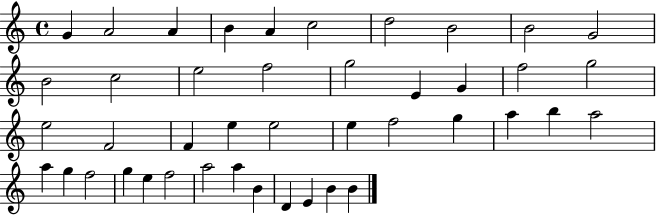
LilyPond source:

{
  \clef treble
  \time 4/4
  \defaultTimeSignature
  \key c \major
  g'4 a'2 a'4 | b'4 a'4 c''2 | d''2 b'2 | b'2 g'2 | \break b'2 c''2 | e''2 f''2 | g''2 e'4 g'4 | f''2 g''2 | \break e''2 f'2 | f'4 e''4 e''2 | e''4 f''2 g''4 | a''4 b''4 a''2 | \break a''4 g''4 f''2 | g''4 e''4 f''2 | a''2 a''4 b'4 | d'4 e'4 b'4 b'4 | \break \bar "|."
}